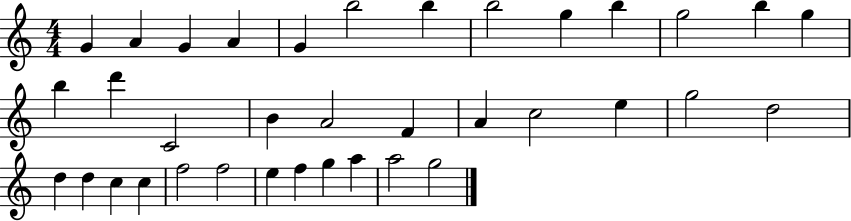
X:1
T:
M:4/4
L:1/8
K:C
G2 A2 G2 A2 | G2 b4 b2 | b4 g2 b2 | g4 b2 g2 |
b2 d'2 C4 | B2 A4 F2 | A2 c4 e2 | g4 d4 |
d2 d2 c2 c2 | f4 f4 | e2 f2 g2 a2 | a4 g4 |]